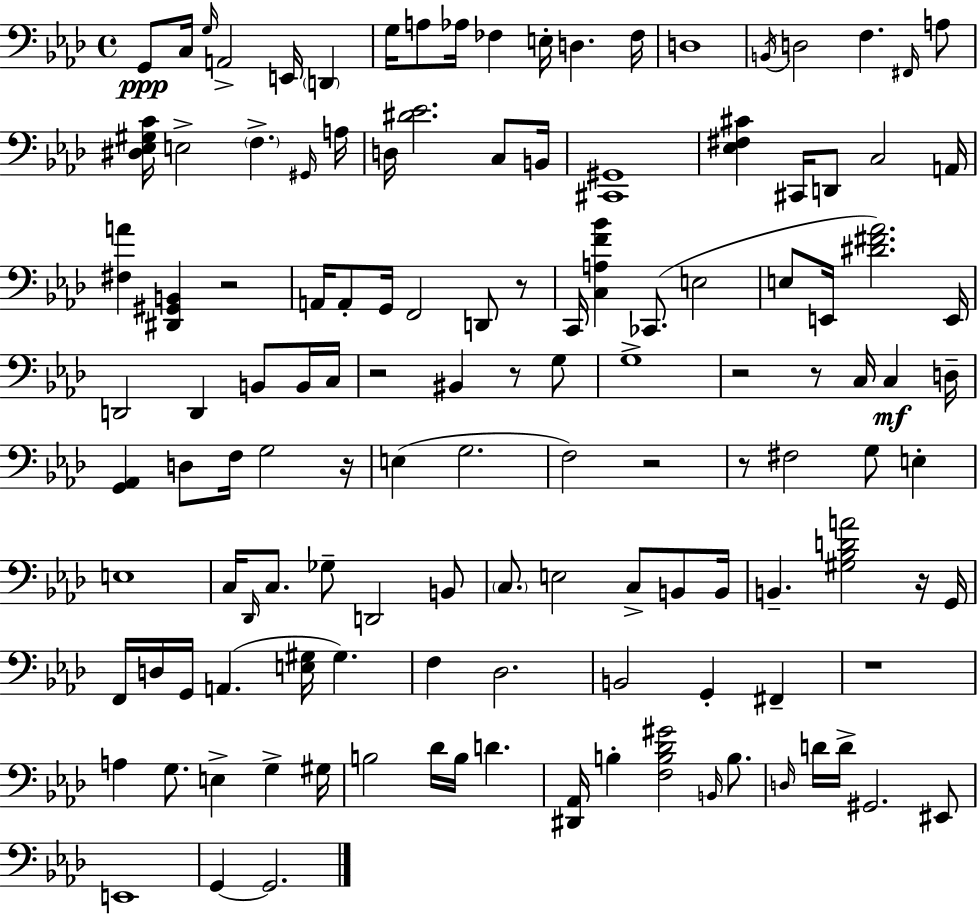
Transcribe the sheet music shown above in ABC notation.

X:1
T:
M:C
L:1/8
K:Ab clef=bass
!ppp!G,, C,/2 {G,/2} !accent!=A,,4 =E,,/2 =D,,2 | G,/2 =A, _A,/2 _F,2 .=E,/2 =D,3 _F,/2 | =D,8 | {/=B,,/2} =D,4 F,3 {^F,,/2} =A, |
[^D,E,^G,C]/2 !accent!=E,4 !accent!F,3 {^G,,/2} =A,/2 | =D,/2 [^DE]6 C, =B,,/2 | [^C,,^G,,]8 | [E,^F,^C]2 ^C,,/2 =D,, =C,4 =A,,/2 |
[^F,=A]2 [^D,,^G,,=B,,]2 z4 | =A,,/2 .=A,, G,,/2 F,,4 =D,, z | C,,/2 [C,=A,FB]2 (_C,,3/2 =E,4 | =E, =E,,/2 [^D^FA]6) =E,,/2 |
=D,,4 =D,,2 =B,, =B,,/2 C,/2 | z4 ^B,,2 z G, | !accent!G,8 | z4 z C,/2 !mf!C,2 !tenuto!=D,/2 |
[G,,A,,]2 =D, F,/2 G,4 z/2 | (=E,2 G,6 | F,4) z4 | z ^F,4 G, .=E,2 |
=E,8 | C,/2 {D,,/2} C,3/2 !tenuto!_G, =D,,4 =B,, | C,3/2 =E,4 !accent!C, =B,, =B,,/2 | !tenuto!=B,,3 [^G,_B,=D=A]4 z/2 =G,,/2 |
F,,/2 =D,/2 G,,/2 (=A,,3 [=E,^G,]/2 ^G,3) | F,2 D,6 | =B,,4 .G,,2 !tenuto!^F,,2 | z8 |
=A,2 G,3/2 !accent!=E,2 !accent!G,2 ^G,/2 | =B,4 D/2 =B,/2 =D3 | [^D,,A,,]/2 .=B,2 [F,=B,_D^G]4 {=B,,/2} =B,3/2 | {=D,/2} =D/2 !accent!=D/2 ^G,,6 ^E,, |
=E,,8 | G,,2- G,,6 |]